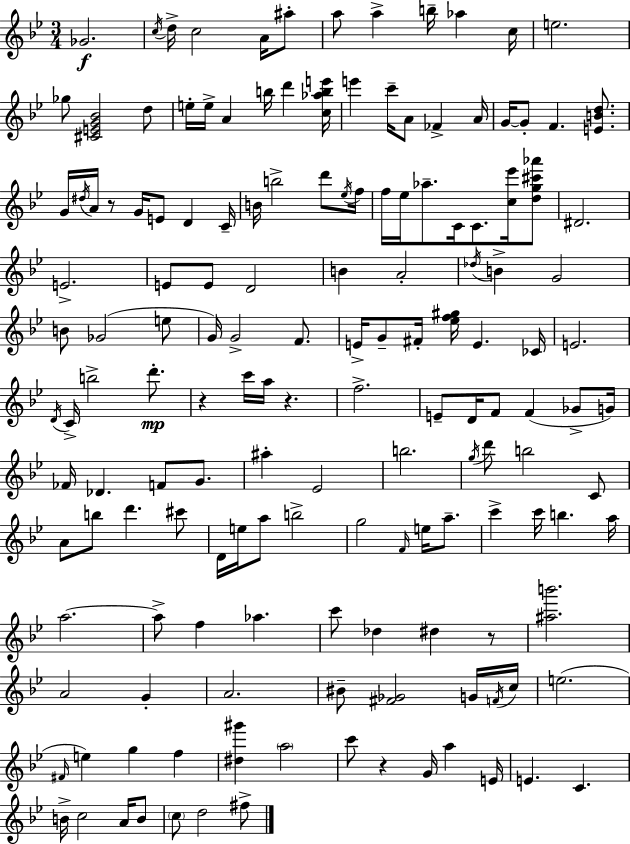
X:1
T:
M:3/4
L:1/8
K:Gm
!f!_G6 | {/c/2} !accent!d/2 c4 A/2 .^a | a !accent!a2 !tenuto!=b/2 _a2 c/2 | =e6 |
_g [^C=E=GB]4 d | .=e/2 !accent!=e/2 A2 =b/2 d'2 [c_a=b=e']/2 | =e'2 !tenuto!c'/2 A !accent!_F2 A/2 | G/2- .G F3 [=E=Bd]3/2 |
G/2 {/^d/2} A/2 z G/2 =E =D2 !tenuto!C/2 | =B/2 !accent!=b4 d' {/e/2} f/2 | f/2 e/2 !tenuto!_a3/2 C/2 C3/2 [ce']/2 [dg^c'_a'] | ^D6 |
!accent!=E6 | =E =E D4 | =B2 .A4 | {/_d/2} !accent!=B2 G4 |
=B (_G4 =e | G/2) !accent!G4 F3/2 | !accent!=E/2 !tenuto!G .^F/2 [_e=f^g]/2 =E3 _C/2 | =E6 |
{/D/2} !accent!C/2 !accent!=b4 !mp!.d'3/2 | z2 c'/2 a/2 z3 | !accent!f6 | !tenuto!=E D/2 F (F2 !accent!_G =G/2) |
_F/2 _D3 =F G3/2 | .^a2 E4 | =b6 | {/g/2} d' =b4 C |
A =b d'3 ^c' | D/2 =e/2 a !accent!=b4 | g4 {F/2} =e/2 !tenuto!a3/2 | !accent!c'2 c'/2 =b3 a/2 |
a6- | !accent!a f2 _a3 | c' _d2 ^d2 z | [^a=b']6 |
A4 .G2 | A6 | !tenuto!^B [^F_G]4 =G/2 {/=F/2} c/2 | (=e6 |
{^F/2} =e2) g2 =f2 | [^d^g']2 a4 | c' z2 G/2 a2 =E/2 | =E3 C3 |
!accent!=B/2 c4 A/2 =B | c d4 !accent!^f |]